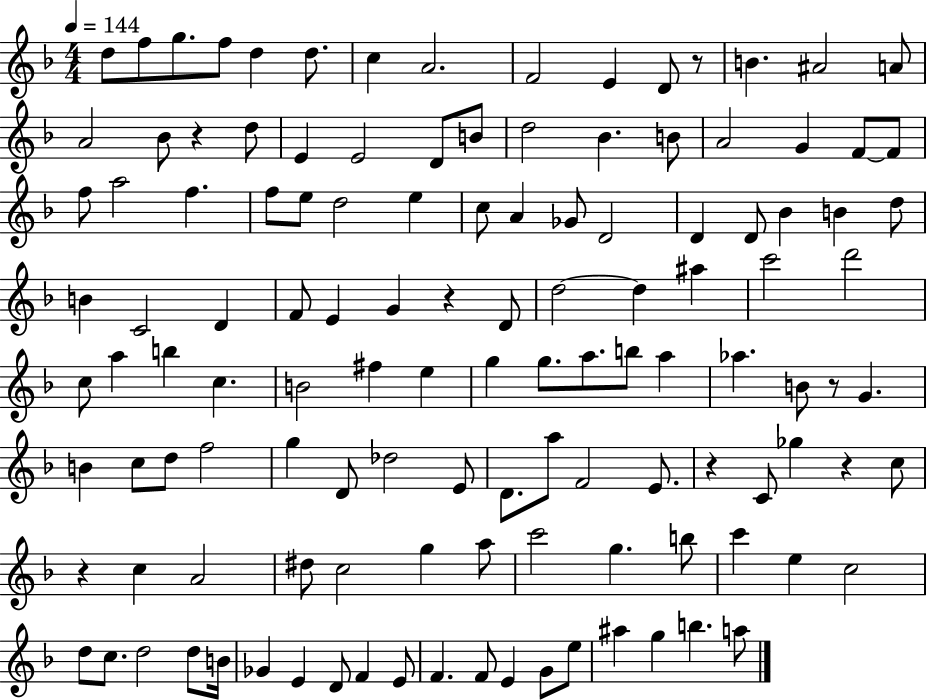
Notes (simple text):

D5/e F5/e G5/e. F5/e D5/q D5/e. C5/q A4/h. F4/h E4/q D4/e R/e B4/q. A#4/h A4/e A4/h Bb4/e R/q D5/e E4/q E4/h D4/e B4/e D5/h Bb4/q. B4/e A4/h G4/q F4/e F4/e F5/e A5/h F5/q. F5/e E5/e D5/h E5/q C5/e A4/q Gb4/e D4/h D4/q D4/e Bb4/q B4/q D5/e B4/q C4/h D4/q F4/e E4/q G4/q R/q D4/e D5/h D5/q A#5/q C6/h D6/h C5/e A5/q B5/q C5/q. B4/h F#5/q E5/q G5/q G5/e. A5/e. B5/e A5/q Ab5/q. B4/e R/e G4/q. B4/q C5/e D5/e F5/h G5/q D4/e Db5/h E4/e D4/e. A5/e F4/h E4/e. R/q C4/e Gb5/q R/q C5/e R/q C5/q A4/h D#5/e C5/h G5/q A5/e C6/h G5/q. B5/e C6/q E5/q C5/h D5/e C5/e. D5/h D5/e B4/s Gb4/q E4/q D4/e F4/q E4/e F4/q. F4/e E4/q G4/e E5/e A#5/q G5/q B5/q. A5/e